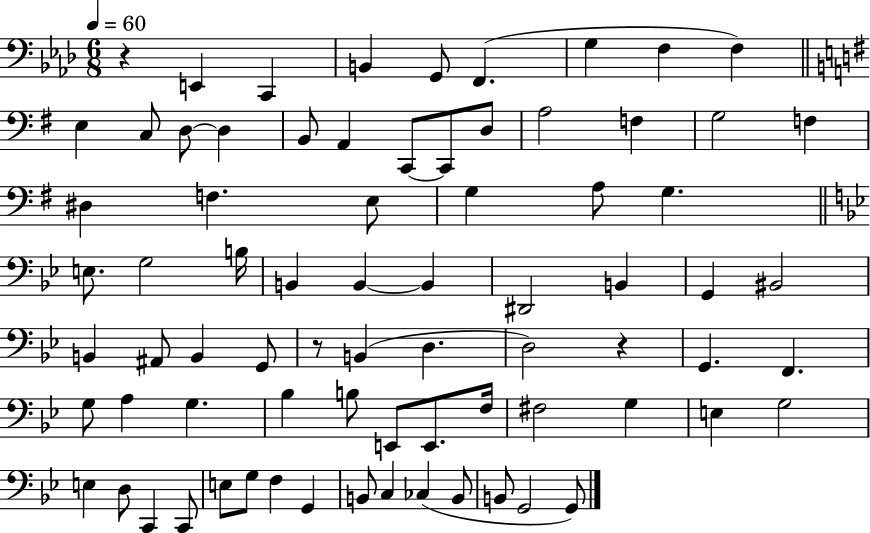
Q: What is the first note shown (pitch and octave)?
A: E2